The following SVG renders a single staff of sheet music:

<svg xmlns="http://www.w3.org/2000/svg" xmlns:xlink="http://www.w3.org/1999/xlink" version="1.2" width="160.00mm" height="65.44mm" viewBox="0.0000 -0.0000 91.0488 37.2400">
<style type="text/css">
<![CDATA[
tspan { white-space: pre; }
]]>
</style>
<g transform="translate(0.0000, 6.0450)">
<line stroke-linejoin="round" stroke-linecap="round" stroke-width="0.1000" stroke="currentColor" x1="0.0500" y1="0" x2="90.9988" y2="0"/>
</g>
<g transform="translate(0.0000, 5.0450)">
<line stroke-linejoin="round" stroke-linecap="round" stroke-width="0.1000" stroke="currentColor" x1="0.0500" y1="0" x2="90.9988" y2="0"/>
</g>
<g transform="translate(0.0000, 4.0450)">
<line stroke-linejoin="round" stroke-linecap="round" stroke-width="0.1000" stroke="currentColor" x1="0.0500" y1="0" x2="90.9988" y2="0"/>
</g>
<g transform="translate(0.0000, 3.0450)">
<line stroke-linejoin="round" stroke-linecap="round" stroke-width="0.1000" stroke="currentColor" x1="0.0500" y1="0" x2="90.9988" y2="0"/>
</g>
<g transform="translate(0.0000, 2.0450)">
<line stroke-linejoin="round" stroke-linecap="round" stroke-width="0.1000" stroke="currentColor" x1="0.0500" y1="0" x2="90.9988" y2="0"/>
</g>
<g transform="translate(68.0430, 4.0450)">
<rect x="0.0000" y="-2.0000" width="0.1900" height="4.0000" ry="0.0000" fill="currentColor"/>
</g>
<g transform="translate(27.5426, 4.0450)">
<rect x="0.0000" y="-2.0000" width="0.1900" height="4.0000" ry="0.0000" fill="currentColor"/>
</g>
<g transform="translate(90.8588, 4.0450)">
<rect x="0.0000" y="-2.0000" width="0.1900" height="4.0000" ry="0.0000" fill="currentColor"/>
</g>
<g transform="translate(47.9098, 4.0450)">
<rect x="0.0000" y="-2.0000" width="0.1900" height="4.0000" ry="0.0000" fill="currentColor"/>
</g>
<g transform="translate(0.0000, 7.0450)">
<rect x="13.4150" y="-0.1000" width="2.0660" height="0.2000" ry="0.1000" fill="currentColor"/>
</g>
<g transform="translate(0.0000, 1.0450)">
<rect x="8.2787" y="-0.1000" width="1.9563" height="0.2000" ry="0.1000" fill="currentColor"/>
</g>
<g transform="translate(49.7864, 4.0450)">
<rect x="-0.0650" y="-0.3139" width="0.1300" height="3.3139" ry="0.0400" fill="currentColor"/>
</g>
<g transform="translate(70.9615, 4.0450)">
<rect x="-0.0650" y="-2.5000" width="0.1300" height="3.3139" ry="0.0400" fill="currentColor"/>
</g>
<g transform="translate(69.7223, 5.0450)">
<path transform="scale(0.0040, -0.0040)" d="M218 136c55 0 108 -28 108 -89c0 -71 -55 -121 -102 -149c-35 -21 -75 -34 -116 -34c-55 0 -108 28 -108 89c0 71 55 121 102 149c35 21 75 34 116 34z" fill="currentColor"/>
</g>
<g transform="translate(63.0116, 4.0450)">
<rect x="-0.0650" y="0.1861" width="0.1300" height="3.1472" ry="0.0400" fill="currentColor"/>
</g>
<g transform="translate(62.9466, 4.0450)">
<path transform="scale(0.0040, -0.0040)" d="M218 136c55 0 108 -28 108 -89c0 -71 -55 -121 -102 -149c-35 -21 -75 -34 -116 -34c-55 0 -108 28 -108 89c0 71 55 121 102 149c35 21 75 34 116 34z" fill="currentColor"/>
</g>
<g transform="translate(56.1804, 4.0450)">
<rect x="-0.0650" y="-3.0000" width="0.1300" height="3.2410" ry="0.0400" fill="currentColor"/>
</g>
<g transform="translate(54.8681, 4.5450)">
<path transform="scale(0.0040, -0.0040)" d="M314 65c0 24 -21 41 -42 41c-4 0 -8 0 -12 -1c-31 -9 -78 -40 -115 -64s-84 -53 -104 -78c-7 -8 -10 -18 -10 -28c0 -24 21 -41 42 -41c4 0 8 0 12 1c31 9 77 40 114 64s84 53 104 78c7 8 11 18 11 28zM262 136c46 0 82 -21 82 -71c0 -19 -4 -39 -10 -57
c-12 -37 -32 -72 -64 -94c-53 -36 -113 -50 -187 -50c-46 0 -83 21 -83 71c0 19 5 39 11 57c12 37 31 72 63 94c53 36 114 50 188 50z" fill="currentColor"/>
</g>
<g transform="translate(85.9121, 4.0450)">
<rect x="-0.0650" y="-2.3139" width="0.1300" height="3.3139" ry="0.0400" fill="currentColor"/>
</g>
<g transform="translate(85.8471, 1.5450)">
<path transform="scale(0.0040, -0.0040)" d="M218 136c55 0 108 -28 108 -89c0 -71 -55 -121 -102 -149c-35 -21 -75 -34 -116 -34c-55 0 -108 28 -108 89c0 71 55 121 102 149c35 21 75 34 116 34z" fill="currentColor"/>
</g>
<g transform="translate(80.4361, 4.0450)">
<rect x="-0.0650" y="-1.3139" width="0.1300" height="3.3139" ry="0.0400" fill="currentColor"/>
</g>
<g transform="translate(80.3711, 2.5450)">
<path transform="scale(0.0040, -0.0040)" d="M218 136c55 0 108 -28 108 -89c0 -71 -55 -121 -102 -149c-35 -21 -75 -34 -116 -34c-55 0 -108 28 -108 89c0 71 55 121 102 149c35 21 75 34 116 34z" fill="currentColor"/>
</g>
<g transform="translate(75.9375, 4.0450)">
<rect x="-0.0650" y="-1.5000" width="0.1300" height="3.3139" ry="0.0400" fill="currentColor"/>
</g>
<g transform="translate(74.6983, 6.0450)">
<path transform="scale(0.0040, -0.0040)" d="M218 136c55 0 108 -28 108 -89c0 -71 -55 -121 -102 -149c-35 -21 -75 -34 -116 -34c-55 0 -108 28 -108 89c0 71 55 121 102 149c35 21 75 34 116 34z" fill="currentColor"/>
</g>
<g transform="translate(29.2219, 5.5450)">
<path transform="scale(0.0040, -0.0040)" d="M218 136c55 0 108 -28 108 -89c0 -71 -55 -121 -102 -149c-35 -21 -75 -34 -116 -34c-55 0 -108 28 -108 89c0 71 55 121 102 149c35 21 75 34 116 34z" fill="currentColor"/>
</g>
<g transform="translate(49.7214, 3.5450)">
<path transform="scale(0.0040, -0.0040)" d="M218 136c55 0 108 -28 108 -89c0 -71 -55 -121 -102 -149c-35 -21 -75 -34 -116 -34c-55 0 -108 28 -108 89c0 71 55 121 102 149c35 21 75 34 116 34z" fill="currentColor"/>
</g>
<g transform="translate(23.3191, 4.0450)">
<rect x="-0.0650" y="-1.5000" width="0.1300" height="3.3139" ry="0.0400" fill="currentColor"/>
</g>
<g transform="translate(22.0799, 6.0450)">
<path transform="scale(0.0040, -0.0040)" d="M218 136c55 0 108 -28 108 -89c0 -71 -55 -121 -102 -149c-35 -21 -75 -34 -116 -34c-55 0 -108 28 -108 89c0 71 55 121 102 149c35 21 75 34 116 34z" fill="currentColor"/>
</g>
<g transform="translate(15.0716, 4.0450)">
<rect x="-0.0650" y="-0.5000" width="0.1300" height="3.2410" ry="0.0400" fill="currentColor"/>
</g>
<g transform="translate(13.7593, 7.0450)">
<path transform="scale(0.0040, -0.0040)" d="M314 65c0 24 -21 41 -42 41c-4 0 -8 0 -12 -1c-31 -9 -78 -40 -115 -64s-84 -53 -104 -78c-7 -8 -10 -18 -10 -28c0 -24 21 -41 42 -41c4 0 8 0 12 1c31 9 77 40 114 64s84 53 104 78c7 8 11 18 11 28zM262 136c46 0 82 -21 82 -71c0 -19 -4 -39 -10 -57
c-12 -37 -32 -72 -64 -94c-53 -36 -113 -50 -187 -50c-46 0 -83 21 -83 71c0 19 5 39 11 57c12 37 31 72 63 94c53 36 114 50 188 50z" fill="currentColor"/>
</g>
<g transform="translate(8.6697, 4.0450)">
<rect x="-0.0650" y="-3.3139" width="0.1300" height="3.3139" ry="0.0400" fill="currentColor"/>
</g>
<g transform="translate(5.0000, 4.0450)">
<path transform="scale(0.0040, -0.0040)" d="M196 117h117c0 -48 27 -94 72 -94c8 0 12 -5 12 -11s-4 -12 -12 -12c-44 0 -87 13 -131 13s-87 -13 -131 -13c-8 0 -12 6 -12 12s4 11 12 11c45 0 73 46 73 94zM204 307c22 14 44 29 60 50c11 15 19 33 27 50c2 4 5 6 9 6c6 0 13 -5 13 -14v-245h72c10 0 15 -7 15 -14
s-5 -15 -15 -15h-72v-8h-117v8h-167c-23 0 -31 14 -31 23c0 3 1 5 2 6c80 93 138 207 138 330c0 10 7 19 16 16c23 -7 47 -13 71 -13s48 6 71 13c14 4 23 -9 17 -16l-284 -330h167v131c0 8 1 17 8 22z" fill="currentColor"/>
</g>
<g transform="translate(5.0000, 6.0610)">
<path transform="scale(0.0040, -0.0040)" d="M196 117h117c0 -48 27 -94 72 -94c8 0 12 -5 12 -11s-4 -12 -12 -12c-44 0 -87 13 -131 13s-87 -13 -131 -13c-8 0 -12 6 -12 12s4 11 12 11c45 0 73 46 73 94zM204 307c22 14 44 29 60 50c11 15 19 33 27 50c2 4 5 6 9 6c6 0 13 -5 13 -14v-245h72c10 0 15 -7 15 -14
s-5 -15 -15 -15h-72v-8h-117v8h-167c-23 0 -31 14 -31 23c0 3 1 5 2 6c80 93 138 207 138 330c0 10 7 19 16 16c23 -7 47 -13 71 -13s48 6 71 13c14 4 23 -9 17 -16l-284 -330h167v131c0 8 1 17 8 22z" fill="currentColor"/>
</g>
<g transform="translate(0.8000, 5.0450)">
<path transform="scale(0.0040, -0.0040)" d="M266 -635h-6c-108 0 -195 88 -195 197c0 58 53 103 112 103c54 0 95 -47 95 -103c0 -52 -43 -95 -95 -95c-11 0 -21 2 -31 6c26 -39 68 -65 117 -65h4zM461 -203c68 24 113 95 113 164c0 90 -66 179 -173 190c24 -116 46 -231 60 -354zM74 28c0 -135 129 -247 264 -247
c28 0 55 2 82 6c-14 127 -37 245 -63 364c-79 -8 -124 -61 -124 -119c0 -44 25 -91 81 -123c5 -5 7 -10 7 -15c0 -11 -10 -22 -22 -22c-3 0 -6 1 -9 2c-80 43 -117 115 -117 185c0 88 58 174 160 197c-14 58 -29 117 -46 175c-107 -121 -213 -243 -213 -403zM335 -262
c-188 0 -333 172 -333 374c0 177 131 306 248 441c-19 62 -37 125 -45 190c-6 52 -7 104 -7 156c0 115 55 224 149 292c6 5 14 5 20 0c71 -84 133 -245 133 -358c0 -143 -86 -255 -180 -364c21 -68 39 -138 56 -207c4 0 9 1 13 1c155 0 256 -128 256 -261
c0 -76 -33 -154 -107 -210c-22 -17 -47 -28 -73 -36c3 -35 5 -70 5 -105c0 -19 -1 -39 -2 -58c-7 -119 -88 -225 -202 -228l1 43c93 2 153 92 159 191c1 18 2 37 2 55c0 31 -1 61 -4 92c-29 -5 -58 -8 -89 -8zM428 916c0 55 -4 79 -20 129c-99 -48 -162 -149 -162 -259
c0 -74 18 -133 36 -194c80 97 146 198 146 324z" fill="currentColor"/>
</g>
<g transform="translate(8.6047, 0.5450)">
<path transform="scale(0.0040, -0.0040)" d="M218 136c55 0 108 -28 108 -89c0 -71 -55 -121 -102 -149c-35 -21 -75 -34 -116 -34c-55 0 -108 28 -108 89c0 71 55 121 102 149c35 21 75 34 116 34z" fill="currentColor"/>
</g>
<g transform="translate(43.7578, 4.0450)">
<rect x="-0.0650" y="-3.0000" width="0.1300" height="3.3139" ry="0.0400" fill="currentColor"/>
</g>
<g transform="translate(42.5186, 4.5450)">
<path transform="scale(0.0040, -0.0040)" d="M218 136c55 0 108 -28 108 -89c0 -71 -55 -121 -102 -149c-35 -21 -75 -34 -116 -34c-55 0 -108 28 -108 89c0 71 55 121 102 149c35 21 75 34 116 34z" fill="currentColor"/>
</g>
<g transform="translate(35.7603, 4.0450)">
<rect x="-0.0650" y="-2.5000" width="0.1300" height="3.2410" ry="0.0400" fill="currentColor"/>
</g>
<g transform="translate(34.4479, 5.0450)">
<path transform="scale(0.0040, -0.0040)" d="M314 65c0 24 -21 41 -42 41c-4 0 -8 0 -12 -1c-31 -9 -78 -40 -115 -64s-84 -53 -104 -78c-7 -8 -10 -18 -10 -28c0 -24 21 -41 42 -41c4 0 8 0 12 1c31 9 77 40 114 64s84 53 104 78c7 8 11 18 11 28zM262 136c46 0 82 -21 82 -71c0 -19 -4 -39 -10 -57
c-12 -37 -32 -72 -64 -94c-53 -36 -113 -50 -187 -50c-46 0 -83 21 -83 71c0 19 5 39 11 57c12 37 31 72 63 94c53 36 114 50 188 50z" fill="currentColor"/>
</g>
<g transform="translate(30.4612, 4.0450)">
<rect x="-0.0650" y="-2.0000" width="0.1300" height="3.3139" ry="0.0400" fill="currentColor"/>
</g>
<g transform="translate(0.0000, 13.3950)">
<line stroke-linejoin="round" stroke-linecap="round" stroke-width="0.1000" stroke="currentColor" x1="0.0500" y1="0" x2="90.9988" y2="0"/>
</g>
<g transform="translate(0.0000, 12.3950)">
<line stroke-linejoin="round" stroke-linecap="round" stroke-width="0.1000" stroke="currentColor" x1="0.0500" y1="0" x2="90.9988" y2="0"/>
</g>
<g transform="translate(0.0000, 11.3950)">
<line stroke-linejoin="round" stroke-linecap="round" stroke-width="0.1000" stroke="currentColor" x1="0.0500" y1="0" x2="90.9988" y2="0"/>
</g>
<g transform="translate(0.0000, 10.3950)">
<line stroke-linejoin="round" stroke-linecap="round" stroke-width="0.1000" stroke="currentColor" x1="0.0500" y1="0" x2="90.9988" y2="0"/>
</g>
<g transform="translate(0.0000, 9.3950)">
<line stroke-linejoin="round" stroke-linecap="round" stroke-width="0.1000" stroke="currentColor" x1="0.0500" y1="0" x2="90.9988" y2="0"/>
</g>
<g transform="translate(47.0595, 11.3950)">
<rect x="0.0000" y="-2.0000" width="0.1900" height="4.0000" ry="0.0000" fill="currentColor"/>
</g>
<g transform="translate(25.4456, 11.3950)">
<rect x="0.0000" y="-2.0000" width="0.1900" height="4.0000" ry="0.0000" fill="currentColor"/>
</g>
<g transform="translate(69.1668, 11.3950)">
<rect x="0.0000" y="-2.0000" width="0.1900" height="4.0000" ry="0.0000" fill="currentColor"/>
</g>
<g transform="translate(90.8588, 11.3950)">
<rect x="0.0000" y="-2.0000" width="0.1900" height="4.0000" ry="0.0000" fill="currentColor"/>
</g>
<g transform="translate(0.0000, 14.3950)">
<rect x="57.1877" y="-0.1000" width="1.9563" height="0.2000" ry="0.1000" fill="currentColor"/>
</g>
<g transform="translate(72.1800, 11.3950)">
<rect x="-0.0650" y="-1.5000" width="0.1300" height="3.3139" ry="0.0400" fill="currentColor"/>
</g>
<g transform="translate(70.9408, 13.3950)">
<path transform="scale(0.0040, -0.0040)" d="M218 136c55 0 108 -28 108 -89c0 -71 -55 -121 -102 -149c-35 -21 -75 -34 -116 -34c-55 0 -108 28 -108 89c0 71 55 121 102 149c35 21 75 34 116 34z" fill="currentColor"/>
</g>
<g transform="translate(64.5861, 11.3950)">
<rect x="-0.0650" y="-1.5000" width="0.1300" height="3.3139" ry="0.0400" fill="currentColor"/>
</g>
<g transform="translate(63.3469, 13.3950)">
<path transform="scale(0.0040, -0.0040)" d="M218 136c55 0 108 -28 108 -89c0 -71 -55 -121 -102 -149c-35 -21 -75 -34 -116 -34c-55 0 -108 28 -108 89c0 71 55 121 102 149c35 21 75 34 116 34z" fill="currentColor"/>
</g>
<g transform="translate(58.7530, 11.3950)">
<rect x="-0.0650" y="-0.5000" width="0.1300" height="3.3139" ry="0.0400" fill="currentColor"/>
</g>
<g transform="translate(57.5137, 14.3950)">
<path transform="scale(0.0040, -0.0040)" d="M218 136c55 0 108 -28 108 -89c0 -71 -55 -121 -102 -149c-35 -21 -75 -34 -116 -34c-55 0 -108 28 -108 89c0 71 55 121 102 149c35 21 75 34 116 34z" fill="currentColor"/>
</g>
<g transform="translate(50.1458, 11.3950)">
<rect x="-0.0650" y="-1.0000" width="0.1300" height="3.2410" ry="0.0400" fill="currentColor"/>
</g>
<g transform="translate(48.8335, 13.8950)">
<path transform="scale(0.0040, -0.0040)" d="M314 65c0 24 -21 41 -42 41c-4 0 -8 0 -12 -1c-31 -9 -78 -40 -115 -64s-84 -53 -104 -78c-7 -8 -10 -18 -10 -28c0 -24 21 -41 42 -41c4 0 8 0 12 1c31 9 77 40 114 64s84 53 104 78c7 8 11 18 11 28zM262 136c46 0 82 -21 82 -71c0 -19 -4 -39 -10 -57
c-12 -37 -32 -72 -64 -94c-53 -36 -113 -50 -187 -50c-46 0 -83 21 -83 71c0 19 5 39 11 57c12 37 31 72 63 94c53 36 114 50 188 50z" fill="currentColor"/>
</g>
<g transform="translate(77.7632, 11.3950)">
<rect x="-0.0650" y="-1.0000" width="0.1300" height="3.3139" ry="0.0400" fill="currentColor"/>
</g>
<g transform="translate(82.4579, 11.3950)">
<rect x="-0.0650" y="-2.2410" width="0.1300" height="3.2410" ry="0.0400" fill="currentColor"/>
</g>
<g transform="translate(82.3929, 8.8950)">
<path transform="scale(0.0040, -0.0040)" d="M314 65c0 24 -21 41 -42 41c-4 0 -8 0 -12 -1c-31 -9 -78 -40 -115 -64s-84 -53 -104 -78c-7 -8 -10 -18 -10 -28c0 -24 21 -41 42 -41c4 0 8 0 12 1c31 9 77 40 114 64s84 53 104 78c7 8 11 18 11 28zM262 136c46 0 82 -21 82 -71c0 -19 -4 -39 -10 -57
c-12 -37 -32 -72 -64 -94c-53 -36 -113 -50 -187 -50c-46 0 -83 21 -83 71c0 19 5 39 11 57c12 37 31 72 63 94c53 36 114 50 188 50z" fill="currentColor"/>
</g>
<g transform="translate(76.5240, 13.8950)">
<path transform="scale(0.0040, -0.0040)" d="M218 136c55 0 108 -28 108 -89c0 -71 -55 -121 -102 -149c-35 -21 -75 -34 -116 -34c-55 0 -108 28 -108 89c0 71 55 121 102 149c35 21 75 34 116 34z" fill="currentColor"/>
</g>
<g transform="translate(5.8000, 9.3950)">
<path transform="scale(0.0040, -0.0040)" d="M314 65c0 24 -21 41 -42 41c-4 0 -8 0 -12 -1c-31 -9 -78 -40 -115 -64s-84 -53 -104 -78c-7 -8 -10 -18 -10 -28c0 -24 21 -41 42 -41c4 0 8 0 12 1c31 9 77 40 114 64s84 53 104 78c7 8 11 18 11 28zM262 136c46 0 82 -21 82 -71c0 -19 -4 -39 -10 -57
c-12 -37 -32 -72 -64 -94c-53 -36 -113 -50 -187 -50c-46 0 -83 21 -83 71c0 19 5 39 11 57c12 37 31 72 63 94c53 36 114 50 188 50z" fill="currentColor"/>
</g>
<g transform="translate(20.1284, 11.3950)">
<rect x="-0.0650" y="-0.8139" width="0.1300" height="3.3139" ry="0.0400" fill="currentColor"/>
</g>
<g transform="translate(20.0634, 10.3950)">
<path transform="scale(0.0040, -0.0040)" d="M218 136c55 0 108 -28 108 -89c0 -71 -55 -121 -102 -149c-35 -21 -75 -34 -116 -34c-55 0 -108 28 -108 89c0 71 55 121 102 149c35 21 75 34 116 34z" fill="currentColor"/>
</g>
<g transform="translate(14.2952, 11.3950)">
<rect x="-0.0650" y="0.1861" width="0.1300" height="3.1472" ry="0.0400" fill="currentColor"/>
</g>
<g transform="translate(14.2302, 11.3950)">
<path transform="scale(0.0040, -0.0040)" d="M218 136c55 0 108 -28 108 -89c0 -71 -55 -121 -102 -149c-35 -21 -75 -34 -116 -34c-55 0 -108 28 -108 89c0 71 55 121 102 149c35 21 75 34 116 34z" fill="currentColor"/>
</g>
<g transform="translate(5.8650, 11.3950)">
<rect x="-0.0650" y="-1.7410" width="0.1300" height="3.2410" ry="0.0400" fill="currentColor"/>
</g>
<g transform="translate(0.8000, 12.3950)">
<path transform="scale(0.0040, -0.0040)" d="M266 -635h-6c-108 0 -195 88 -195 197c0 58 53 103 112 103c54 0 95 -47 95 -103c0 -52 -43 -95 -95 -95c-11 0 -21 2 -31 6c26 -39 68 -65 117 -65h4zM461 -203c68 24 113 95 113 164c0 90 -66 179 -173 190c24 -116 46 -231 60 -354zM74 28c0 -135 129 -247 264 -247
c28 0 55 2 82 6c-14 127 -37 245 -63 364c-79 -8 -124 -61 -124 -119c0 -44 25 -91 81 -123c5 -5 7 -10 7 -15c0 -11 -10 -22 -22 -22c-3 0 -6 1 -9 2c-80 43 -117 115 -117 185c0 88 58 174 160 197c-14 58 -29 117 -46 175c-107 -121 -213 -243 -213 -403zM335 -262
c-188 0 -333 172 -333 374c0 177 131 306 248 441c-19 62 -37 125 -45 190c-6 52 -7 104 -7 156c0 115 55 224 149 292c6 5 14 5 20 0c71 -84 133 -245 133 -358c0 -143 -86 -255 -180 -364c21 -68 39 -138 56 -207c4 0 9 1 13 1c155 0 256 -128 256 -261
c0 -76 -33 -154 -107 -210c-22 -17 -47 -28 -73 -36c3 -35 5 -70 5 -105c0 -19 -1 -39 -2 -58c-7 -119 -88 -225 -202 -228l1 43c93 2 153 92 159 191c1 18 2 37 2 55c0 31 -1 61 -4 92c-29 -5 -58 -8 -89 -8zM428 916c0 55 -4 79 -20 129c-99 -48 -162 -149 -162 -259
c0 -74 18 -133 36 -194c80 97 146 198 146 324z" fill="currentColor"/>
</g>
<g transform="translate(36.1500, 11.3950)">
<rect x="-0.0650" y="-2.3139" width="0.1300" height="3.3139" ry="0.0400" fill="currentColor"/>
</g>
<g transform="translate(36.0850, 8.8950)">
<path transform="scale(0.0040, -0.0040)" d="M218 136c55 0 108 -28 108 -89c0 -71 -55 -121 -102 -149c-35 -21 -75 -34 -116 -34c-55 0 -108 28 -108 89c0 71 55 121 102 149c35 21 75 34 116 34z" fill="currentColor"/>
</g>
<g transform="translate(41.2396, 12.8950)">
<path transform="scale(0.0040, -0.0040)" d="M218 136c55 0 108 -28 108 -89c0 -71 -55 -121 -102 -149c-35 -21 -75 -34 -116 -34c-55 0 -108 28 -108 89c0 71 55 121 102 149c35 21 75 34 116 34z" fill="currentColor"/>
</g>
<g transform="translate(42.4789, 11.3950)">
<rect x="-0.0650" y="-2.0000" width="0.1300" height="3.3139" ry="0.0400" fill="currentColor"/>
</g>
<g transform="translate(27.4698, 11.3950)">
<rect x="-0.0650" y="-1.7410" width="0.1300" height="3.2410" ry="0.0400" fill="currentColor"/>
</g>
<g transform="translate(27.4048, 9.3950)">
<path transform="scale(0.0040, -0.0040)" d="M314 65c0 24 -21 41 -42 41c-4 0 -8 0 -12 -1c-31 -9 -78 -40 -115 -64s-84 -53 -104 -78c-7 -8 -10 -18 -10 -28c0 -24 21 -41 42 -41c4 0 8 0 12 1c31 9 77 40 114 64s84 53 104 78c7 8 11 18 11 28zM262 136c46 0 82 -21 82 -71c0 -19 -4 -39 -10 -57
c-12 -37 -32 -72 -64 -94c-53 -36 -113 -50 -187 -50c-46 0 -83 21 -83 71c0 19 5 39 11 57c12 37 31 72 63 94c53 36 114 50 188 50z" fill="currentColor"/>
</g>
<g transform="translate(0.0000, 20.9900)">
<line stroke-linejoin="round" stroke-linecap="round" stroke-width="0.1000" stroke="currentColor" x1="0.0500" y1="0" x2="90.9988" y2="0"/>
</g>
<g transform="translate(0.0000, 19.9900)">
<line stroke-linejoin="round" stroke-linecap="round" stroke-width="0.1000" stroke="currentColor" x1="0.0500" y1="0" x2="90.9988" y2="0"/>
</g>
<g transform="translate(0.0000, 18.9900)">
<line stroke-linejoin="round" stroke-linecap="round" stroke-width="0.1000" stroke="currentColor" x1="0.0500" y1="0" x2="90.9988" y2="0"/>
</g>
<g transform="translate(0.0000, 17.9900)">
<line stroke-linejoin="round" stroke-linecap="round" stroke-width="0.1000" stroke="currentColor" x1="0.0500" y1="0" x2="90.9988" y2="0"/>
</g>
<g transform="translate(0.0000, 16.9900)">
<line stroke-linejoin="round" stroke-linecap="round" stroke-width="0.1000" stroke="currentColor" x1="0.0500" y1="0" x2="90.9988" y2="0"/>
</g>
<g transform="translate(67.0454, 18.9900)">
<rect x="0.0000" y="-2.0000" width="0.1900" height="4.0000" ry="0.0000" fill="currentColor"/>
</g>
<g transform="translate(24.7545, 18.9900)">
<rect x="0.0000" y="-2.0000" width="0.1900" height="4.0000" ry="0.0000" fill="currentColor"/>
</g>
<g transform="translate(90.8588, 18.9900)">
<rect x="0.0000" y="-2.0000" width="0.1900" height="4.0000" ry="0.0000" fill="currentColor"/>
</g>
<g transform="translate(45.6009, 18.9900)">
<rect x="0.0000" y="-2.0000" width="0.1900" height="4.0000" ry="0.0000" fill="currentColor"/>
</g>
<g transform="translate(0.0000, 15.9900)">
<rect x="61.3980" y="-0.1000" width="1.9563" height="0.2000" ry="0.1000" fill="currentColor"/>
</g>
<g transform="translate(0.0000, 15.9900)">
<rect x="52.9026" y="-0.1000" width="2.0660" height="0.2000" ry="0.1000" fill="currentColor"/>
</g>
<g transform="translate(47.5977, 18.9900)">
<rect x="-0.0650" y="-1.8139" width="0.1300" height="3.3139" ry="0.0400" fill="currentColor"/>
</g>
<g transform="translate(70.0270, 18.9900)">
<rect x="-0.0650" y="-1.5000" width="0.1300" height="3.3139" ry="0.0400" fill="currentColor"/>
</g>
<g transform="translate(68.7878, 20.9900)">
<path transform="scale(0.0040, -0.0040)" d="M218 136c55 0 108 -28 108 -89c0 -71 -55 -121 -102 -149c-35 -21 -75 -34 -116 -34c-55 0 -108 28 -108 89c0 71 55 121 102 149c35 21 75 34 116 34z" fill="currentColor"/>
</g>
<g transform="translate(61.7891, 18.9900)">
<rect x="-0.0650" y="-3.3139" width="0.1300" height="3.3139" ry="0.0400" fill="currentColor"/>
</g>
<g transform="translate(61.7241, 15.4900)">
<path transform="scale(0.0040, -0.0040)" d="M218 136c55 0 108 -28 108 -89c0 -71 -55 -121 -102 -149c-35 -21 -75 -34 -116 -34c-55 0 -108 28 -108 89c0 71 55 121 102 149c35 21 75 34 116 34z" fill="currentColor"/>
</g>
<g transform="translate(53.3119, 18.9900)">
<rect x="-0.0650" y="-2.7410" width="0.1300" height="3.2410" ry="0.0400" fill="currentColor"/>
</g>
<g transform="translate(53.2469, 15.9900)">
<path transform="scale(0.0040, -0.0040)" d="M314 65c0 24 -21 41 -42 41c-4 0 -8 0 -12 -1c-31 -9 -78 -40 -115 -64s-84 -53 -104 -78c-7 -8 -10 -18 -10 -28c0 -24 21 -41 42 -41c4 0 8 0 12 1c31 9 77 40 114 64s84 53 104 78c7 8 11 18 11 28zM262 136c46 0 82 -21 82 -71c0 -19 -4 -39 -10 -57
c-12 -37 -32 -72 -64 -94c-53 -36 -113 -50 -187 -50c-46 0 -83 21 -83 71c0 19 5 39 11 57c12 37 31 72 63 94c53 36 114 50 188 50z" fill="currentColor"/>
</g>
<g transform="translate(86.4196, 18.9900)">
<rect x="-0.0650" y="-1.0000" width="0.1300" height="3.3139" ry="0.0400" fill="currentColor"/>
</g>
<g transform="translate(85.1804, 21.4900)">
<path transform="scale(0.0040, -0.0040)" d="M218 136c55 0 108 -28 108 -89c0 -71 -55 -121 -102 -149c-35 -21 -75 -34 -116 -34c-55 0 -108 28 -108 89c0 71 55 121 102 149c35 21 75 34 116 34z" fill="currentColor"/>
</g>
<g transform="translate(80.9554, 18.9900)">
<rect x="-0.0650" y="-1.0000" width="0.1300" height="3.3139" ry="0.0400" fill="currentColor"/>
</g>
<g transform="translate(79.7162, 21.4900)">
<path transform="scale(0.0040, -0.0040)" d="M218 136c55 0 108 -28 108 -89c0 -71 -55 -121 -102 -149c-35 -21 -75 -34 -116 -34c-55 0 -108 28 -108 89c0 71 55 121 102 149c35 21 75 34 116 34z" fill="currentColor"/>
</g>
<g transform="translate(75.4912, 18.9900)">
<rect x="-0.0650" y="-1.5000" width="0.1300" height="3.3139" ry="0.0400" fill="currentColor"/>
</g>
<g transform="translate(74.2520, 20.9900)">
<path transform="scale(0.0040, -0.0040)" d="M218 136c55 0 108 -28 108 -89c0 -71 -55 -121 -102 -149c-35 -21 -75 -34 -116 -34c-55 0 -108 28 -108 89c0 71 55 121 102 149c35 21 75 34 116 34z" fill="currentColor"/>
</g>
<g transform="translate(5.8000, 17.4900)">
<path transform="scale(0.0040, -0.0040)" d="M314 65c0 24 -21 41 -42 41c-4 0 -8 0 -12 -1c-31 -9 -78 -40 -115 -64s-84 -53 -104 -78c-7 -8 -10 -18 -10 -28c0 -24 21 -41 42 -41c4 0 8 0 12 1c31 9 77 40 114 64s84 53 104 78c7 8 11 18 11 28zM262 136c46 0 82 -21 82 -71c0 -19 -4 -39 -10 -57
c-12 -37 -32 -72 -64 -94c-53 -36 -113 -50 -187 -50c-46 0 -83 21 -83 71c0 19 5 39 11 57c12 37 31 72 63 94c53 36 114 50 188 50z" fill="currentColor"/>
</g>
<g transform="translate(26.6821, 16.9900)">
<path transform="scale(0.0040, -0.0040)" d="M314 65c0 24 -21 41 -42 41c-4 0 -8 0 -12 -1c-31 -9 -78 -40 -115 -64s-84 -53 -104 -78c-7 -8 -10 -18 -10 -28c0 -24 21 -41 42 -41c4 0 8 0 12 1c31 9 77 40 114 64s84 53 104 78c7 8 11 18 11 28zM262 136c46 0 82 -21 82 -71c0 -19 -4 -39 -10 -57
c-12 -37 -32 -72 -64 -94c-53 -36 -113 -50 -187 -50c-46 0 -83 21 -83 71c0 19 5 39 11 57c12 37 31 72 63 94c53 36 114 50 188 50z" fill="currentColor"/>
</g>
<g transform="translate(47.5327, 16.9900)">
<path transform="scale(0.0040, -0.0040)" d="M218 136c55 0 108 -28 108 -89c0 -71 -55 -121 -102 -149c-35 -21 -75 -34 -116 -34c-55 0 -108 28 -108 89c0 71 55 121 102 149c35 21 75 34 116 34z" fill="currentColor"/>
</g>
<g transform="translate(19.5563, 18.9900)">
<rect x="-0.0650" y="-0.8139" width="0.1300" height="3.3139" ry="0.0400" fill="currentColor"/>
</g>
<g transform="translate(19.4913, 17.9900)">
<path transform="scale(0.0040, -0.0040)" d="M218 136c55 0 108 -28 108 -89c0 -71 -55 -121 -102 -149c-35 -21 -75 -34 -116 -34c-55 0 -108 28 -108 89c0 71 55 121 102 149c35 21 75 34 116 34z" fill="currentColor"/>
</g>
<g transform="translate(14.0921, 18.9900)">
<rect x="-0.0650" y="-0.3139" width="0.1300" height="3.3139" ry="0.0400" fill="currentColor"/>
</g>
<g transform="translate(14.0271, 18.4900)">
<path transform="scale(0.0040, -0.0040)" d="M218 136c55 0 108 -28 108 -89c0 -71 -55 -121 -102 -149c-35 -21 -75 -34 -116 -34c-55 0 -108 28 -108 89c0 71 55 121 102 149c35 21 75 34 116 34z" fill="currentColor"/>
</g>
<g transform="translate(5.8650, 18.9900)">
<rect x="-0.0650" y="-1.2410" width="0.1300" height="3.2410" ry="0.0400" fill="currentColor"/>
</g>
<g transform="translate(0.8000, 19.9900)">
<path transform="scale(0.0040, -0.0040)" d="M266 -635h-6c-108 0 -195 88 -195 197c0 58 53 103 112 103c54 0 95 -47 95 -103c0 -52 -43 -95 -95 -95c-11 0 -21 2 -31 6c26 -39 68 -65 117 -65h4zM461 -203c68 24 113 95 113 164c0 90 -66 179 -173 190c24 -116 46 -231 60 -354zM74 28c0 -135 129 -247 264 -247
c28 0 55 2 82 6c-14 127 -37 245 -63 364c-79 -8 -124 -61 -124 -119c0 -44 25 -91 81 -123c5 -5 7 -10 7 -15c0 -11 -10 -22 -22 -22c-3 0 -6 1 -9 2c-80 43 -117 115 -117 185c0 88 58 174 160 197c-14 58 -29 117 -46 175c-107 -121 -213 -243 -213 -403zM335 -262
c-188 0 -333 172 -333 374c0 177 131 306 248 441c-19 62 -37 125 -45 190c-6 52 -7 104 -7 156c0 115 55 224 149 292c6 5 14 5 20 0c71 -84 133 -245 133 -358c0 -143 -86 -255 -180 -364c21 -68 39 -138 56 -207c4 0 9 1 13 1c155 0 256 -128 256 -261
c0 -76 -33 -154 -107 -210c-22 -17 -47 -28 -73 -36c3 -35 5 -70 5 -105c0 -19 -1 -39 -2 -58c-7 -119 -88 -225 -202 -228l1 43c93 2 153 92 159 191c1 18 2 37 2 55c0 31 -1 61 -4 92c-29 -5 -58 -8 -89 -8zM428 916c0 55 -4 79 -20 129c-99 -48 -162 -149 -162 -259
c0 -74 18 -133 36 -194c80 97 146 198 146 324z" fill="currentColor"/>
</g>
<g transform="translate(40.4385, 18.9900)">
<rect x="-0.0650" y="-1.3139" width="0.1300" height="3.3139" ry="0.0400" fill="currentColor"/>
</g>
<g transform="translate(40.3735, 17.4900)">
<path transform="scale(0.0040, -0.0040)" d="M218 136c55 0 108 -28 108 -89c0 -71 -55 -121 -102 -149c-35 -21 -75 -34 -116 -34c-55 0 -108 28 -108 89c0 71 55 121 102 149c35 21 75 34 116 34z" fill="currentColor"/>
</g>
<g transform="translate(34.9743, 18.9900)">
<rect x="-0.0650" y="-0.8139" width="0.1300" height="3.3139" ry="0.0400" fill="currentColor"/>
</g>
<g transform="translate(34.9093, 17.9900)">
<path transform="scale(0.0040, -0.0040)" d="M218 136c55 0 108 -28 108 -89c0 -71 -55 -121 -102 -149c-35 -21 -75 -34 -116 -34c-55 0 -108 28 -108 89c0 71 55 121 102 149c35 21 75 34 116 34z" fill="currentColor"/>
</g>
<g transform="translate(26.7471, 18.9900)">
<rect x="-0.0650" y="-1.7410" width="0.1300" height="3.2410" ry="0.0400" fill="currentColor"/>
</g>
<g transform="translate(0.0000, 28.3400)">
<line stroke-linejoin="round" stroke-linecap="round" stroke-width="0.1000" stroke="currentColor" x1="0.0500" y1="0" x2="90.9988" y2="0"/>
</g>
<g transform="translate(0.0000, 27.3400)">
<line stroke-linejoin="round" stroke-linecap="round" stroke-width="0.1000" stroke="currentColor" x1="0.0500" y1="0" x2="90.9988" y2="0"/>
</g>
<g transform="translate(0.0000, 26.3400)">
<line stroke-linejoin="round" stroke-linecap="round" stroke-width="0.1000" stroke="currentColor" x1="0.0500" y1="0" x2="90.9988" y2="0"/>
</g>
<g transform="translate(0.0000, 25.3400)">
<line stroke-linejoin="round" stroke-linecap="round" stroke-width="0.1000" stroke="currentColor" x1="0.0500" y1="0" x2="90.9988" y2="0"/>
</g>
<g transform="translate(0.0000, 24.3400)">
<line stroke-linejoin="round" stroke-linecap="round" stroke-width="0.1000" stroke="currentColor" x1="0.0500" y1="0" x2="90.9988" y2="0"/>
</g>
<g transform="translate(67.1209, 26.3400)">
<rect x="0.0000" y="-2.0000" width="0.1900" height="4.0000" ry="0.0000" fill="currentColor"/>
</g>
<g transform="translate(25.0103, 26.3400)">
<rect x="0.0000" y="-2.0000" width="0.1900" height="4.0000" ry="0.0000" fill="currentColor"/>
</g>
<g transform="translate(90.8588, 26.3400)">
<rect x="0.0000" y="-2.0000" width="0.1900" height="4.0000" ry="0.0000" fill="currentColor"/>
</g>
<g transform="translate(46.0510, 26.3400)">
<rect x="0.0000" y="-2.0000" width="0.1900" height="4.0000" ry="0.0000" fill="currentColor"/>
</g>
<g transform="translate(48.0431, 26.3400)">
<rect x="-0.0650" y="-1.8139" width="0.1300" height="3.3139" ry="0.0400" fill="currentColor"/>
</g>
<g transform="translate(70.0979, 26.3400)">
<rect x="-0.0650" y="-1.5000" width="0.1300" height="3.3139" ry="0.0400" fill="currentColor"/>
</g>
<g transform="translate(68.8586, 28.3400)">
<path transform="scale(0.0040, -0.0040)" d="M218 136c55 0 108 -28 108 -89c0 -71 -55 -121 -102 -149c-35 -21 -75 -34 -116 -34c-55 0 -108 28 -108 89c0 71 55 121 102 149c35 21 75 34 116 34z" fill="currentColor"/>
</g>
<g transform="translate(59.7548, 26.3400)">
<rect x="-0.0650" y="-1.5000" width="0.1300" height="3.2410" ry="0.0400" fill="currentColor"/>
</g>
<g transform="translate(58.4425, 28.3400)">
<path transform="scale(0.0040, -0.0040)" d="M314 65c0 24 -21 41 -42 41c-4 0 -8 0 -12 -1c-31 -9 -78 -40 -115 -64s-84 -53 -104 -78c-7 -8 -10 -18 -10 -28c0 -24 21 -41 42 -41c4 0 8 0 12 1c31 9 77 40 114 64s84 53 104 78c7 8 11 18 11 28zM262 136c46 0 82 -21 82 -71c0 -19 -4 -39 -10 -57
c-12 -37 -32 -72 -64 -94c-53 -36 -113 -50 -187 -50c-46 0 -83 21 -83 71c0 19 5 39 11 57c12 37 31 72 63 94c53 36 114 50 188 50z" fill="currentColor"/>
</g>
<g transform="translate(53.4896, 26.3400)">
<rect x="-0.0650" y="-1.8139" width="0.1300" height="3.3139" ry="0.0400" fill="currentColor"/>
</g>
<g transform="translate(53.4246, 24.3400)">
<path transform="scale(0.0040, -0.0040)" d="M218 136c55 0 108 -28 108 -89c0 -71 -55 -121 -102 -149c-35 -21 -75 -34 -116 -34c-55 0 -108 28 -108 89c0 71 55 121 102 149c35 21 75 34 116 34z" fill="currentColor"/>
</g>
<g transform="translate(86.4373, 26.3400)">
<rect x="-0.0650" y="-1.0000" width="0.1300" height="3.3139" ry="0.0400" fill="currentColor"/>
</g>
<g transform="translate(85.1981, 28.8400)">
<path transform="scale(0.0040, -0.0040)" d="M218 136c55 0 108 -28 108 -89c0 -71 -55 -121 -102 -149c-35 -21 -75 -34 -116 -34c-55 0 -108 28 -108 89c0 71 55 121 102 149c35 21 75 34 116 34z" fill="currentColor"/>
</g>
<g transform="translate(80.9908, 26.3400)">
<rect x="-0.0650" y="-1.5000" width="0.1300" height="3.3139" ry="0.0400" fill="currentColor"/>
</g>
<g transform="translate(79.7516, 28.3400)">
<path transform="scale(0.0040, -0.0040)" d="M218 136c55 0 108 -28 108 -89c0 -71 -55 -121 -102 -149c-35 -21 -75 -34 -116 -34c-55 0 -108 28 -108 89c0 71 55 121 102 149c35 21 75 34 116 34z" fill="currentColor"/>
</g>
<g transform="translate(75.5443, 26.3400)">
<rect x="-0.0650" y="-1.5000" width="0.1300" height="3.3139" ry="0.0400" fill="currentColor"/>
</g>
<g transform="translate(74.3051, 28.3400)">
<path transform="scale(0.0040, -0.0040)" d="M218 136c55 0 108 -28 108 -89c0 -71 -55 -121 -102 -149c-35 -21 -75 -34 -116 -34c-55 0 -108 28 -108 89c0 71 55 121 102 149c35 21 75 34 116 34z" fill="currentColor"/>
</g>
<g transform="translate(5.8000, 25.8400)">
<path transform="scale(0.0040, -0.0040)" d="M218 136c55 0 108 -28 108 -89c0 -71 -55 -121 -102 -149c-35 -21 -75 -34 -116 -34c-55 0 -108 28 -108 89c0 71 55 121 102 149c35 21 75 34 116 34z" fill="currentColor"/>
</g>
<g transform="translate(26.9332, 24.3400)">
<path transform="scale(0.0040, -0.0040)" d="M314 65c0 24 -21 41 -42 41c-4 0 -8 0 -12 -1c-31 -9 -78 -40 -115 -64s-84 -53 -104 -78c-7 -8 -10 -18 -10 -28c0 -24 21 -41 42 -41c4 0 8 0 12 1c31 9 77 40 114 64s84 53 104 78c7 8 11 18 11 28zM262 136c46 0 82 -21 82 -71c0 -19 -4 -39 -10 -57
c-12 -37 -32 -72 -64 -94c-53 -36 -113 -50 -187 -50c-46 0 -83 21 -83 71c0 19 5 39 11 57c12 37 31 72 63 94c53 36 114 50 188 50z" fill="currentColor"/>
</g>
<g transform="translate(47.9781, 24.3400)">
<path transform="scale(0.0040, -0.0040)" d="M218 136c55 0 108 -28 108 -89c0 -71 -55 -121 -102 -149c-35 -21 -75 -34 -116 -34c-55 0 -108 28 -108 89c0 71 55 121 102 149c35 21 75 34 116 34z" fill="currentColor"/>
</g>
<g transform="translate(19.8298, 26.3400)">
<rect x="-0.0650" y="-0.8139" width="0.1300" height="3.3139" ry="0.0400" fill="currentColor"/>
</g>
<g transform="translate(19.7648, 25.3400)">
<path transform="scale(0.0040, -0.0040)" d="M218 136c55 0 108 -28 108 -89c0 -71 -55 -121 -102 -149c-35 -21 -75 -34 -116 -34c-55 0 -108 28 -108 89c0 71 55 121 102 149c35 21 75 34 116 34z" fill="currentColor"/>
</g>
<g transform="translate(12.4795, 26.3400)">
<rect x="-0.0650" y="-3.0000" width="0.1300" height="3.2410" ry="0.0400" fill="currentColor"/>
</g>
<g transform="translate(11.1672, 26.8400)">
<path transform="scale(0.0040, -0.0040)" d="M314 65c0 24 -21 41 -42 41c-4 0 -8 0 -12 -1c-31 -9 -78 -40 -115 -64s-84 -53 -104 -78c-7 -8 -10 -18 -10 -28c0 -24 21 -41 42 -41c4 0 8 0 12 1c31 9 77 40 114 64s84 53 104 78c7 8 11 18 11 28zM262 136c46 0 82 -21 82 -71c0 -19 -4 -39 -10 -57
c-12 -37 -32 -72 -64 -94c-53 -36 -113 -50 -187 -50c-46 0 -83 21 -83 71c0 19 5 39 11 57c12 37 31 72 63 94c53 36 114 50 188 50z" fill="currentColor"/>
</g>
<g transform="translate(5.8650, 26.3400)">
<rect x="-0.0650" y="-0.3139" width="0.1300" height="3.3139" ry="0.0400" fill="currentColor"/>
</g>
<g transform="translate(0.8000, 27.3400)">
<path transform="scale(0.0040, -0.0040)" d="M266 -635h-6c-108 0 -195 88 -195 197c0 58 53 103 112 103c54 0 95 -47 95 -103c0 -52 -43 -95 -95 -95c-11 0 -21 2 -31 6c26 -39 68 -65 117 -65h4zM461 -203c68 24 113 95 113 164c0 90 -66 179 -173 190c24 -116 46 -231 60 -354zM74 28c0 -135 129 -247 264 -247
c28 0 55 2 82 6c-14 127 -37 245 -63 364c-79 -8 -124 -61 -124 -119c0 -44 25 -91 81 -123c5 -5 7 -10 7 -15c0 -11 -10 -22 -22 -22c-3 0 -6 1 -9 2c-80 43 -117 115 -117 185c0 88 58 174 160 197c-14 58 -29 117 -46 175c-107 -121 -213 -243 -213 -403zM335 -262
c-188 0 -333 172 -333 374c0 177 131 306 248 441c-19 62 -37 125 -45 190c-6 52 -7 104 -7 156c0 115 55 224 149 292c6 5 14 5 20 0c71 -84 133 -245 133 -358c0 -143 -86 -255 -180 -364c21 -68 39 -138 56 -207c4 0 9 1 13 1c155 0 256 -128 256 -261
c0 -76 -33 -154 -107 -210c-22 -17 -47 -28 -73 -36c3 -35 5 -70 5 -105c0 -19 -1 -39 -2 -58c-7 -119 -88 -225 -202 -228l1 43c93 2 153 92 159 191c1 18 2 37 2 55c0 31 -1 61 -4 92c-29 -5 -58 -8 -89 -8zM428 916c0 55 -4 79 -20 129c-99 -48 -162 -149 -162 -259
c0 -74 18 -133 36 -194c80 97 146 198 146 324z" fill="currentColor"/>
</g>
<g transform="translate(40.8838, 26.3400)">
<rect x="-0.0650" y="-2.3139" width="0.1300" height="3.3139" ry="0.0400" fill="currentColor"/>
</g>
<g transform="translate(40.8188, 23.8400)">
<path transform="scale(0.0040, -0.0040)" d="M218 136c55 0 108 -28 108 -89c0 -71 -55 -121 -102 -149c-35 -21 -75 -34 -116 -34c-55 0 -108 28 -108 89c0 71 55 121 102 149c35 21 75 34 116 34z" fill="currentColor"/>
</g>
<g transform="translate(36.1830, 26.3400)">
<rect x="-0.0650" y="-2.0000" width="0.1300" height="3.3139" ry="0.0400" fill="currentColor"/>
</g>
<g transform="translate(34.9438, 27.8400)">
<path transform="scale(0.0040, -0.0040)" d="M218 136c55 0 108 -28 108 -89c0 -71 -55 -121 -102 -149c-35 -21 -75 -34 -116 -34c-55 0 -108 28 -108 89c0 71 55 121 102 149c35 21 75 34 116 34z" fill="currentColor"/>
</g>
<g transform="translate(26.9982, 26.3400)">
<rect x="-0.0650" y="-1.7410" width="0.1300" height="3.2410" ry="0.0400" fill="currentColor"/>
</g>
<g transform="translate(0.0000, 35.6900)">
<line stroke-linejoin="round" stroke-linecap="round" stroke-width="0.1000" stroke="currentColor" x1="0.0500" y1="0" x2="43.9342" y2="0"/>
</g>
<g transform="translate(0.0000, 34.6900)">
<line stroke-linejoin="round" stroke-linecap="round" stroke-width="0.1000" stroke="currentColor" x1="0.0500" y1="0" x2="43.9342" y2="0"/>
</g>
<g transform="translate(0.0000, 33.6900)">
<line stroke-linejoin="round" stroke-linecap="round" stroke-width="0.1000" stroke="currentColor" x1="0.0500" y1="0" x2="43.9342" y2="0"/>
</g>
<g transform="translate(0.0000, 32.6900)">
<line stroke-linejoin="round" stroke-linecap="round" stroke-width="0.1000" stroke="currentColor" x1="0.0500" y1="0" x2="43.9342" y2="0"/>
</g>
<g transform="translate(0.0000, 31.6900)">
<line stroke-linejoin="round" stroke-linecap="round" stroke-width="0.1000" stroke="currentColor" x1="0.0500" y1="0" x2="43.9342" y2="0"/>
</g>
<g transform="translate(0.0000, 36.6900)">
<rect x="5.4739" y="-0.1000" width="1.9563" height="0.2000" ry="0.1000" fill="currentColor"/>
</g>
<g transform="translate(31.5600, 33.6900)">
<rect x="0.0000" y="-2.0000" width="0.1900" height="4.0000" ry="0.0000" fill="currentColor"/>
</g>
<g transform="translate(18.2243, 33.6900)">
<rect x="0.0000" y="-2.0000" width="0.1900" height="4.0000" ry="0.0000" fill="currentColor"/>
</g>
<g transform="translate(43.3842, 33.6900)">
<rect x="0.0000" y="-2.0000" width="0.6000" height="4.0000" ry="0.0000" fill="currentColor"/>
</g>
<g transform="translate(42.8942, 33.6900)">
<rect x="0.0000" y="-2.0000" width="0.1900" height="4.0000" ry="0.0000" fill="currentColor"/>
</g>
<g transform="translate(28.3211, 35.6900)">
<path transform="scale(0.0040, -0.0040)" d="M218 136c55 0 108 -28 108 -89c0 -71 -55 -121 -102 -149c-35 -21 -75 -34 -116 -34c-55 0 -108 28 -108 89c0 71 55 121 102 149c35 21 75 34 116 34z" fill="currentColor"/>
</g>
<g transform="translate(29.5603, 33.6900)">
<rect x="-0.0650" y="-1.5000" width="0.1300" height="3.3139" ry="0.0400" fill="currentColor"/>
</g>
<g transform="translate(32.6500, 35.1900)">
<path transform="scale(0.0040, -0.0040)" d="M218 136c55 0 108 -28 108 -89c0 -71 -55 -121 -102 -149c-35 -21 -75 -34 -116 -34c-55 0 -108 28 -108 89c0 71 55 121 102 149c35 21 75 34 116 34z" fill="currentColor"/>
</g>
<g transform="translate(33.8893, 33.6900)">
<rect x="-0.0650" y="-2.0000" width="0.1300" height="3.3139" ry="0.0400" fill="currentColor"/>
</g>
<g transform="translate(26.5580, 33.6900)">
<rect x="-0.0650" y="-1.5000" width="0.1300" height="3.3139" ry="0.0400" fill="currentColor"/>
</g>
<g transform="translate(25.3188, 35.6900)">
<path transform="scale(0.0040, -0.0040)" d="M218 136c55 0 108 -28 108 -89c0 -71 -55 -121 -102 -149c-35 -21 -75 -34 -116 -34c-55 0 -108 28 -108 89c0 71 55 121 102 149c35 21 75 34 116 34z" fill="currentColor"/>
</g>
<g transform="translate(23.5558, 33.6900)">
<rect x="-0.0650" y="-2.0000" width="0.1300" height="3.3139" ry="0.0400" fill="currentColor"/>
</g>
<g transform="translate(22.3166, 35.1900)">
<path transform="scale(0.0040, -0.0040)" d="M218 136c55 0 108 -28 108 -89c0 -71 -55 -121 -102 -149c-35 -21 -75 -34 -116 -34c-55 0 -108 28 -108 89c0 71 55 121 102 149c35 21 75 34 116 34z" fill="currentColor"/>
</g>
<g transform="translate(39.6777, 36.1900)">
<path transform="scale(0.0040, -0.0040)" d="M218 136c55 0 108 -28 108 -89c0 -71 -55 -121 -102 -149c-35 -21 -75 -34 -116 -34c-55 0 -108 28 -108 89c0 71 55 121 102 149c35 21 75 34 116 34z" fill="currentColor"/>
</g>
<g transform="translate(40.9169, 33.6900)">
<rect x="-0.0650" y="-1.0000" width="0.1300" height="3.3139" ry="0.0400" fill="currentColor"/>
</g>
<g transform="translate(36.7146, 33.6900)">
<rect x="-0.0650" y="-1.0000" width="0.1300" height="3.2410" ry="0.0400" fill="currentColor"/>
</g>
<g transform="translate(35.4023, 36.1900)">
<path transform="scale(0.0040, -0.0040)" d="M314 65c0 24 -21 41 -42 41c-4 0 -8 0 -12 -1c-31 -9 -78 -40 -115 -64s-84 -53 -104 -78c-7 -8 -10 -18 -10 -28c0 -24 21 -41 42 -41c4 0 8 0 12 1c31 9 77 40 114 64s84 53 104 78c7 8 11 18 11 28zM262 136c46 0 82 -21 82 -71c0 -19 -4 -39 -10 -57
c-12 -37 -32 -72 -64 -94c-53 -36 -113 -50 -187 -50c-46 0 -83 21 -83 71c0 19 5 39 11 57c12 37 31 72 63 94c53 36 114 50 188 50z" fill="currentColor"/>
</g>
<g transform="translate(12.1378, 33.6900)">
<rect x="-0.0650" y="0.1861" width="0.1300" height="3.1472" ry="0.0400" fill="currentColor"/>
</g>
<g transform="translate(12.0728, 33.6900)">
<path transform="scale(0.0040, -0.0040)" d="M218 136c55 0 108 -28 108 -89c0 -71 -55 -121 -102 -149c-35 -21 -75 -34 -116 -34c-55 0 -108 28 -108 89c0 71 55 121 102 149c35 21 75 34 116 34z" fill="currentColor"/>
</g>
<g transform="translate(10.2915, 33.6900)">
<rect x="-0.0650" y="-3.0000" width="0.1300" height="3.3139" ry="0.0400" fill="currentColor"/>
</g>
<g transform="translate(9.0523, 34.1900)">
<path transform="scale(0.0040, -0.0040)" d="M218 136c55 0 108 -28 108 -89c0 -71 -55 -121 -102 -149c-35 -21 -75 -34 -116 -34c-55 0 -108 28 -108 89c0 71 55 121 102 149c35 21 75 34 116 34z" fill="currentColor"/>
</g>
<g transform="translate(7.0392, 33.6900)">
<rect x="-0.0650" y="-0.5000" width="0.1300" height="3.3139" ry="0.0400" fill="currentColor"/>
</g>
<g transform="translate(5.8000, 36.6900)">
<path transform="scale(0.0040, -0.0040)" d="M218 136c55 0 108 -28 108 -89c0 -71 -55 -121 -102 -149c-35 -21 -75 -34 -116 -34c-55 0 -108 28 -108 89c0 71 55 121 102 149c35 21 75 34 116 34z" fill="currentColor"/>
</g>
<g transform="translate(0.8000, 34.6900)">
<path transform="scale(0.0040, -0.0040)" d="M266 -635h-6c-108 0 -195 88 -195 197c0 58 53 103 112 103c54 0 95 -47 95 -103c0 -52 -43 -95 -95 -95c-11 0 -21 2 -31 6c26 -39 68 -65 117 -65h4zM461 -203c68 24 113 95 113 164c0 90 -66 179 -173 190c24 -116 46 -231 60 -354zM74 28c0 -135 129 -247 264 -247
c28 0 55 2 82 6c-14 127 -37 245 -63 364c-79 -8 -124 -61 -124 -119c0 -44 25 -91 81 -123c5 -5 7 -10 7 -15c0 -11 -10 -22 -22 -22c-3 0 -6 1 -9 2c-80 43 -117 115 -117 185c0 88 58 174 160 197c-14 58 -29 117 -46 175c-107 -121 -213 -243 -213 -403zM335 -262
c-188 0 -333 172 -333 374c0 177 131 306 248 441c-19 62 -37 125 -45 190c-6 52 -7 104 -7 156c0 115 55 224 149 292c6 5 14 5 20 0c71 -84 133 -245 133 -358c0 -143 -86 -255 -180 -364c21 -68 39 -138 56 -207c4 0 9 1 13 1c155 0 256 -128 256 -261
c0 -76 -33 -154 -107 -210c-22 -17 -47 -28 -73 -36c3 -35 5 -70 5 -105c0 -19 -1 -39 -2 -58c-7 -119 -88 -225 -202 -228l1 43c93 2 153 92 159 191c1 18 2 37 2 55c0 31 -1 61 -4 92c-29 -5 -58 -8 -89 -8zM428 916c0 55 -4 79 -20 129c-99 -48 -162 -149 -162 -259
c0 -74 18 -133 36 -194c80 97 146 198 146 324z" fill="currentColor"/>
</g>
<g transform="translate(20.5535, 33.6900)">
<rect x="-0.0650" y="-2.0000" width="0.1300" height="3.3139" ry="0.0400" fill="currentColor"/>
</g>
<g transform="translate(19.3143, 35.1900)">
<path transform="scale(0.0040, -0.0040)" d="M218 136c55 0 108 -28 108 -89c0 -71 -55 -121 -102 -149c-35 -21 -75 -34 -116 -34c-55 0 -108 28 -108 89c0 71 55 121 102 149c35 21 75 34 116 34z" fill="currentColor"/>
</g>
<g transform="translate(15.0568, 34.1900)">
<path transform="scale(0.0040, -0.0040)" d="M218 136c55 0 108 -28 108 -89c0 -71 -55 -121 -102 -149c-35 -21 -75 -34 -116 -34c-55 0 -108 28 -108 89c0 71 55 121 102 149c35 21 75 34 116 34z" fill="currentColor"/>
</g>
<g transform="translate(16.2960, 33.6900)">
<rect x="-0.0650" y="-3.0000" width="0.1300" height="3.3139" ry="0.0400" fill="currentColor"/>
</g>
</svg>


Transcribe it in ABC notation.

X:1
T:
M:4/4
L:1/8
K:C
b2 C4 E2 | F2 G4 A2 | c2 A4 B2 | G2 E2 e2 g2 |
f4 B2 d2 | f4 g2 F2 | D4 C2 E2 | E2 D2 g4 |
e4 c2 d2 | f4 d2 e2 | f2 a4 b2 | E2 E2 D2 D2 |
c2 A4 d2 | f4 F2 g2 | f2 f2 E4 | E2 E2 E2 D2 |
C2 A2 B2 A2 | F2 F2 E2 E2 | F2 D4 D2 |]